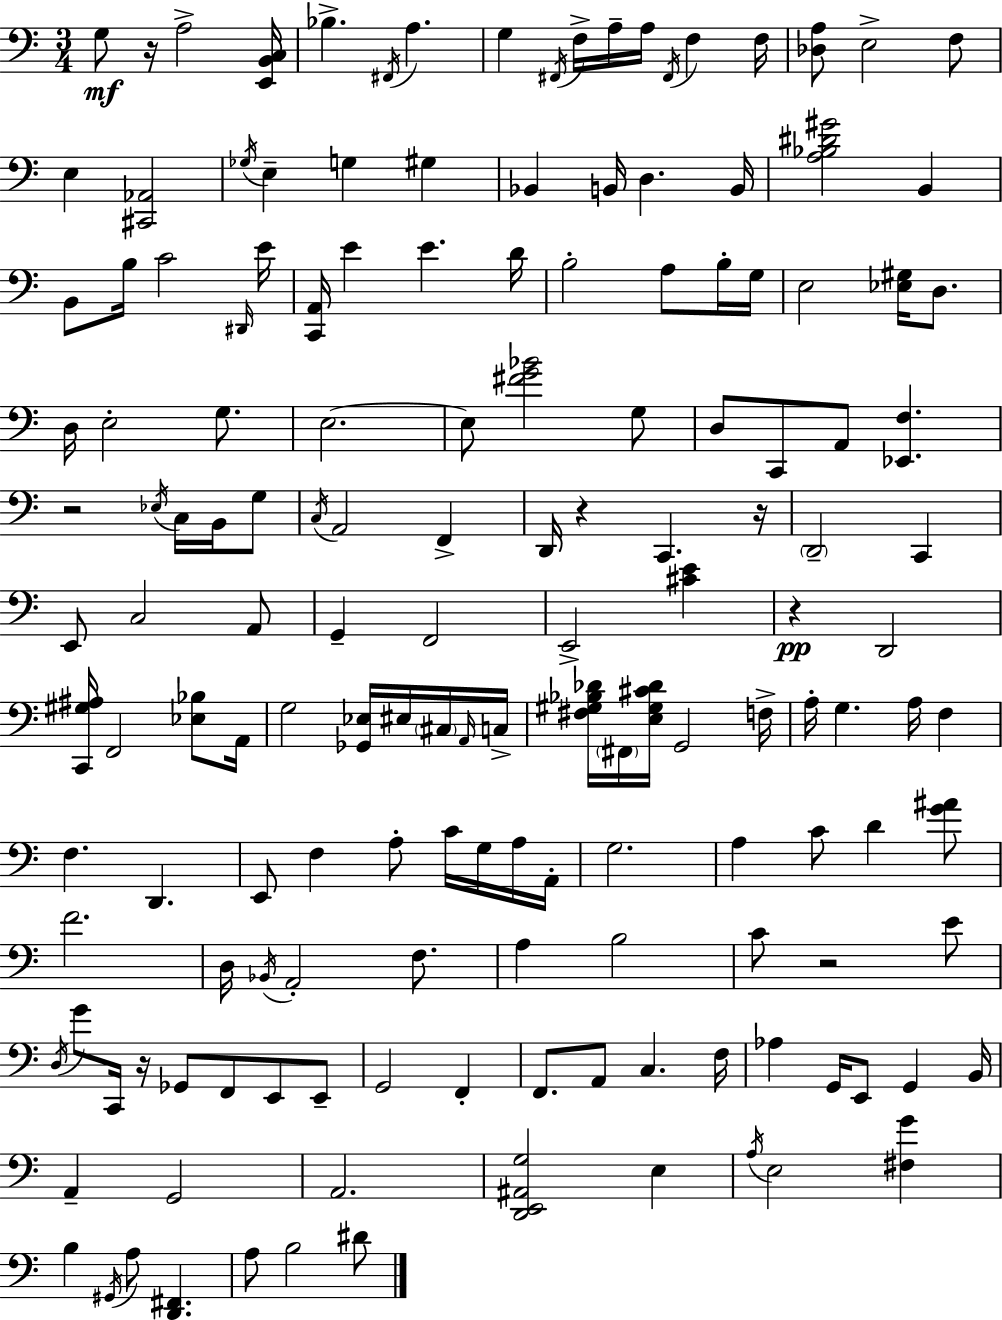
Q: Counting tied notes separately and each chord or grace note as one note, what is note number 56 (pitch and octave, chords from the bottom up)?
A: [Eb2,F3]